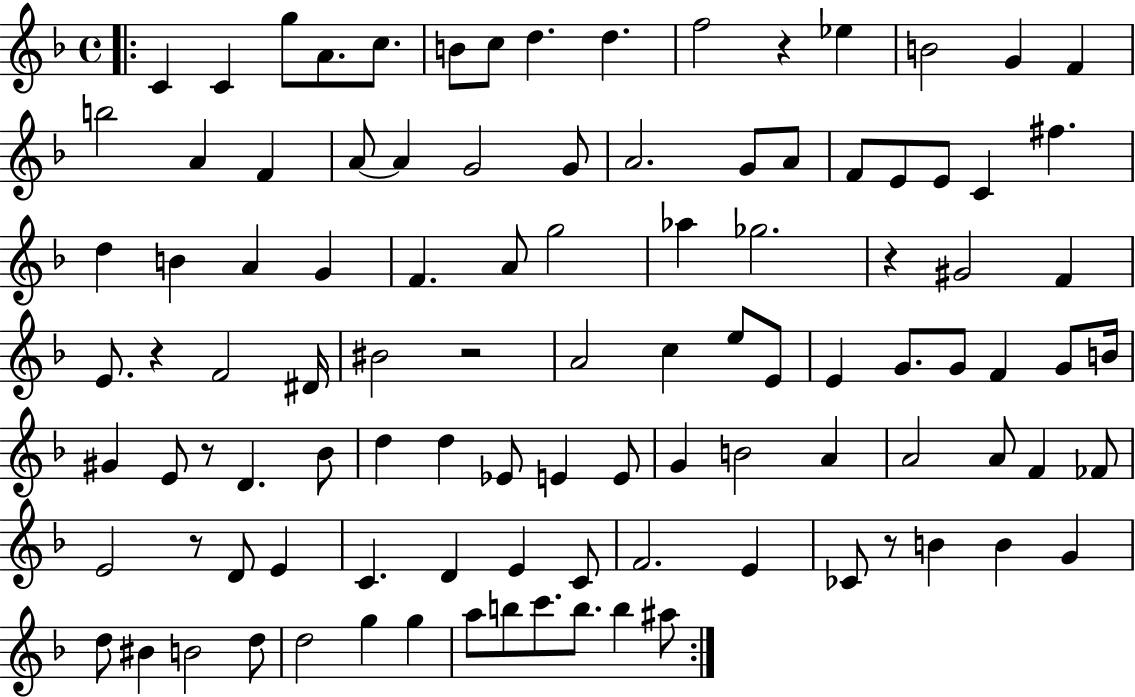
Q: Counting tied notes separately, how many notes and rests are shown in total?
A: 103